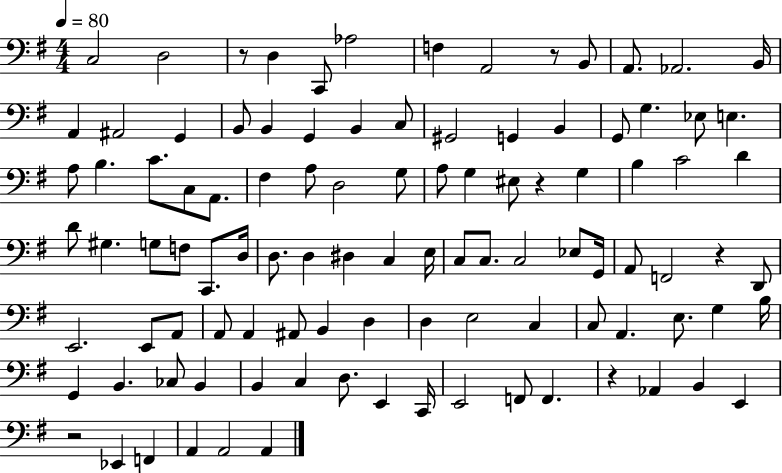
X:1
T:
M:4/4
L:1/8
Q:1/4=80
K:G clef=bass
C,4 D,4 | z D,2 C,, _A,4 | =F,2 A,,4 z B,, | A,,3/2 _A,,6 B,,/2 |
A,,2 ^A,,4 G,,2 | B,, B,,2 G,,2 B,,2 C, | ^G,,4 =G,,2 B,,2 | G,, G,3 _E, =E,3 |
A, B,3 C3/2 C, A,,3/2 | F,2 A, D,4 G, | A, G,2 ^E, z2 G,2 | B,2 C4 D2 |
D ^G,3 =G, =F, C,,3/2 D,/2 | D,3/2 D,2 ^D,2 C,2 E,/2 | C, C,3/2 C,4 _E, G,,/2 | A,, =F,,4 z2 D,, |
E,,6 E,, A,, | A,, A,,2 ^A,, B,,2 D,2 | D,2 E,4 C,2 | C, A,,3 E,3/2 G,2 B,/2 |
G,,2 B,,3 _C, B,,2 | B,,2 C,2 D,3/2 E,,2 C,,/2 | E,,4 =F,, =F,,3 | z2 _A,,2 B,,2 E,,2 |
z4 _E,,2 =F,,2 | A,,2 A,,4 A,,2 |]